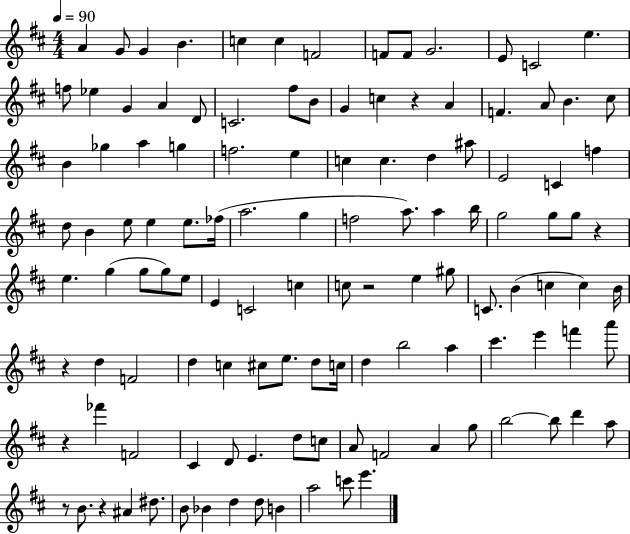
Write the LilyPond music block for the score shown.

{
  \clef treble
  \numericTimeSignature
  \time 4/4
  \key d \major
  \tempo 4 = 90
  a'4 g'8 g'4 b'4. | c''4 c''4 f'2 | f'8 f'8 g'2. | e'8 c'2 e''4. | \break f''8 ees''4 g'4 a'4 d'8 | c'2. fis''8 b'8 | g'4 c''4 r4 a'4 | f'4. a'8 b'4. cis''8 | \break b'4 ges''4 a''4 g''4 | f''2. e''4 | c''4 c''4. d''4 ais''8 | e'2 c'4 f''4 | \break d''8 b'4 e''8 e''4 e''8. fes''16( | a''2. g''4 | f''2 a''8.) a''4 b''16 | g''2 g''8 g''8 r4 | \break e''4. g''4( g''8 g''8) e''8 | e'4 c'2 c''4 | c''8 r2 e''4 gis''8 | c'8. b'4( c''4 c''4) b'16 | \break r4 d''4 f'2 | d''4 c''4 cis''8 e''8. d''8 c''16 | d''4 b''2 a''4 | cis'''4. e'''4 f'''4 a'''8 | \break r4 fes'''4 f'2 | cis'4 d'8 e'4. d''8 c''8 | a'8 f'2 a'4 g''8 | b''2~ b''8 d'''4 a''8 | \break r8 b'8. r4 ais'4 dis''8. | b'8 bes'4 d''4 d''8 b'4 | a''2 c'''8 e'''4. | \bar "|."
}